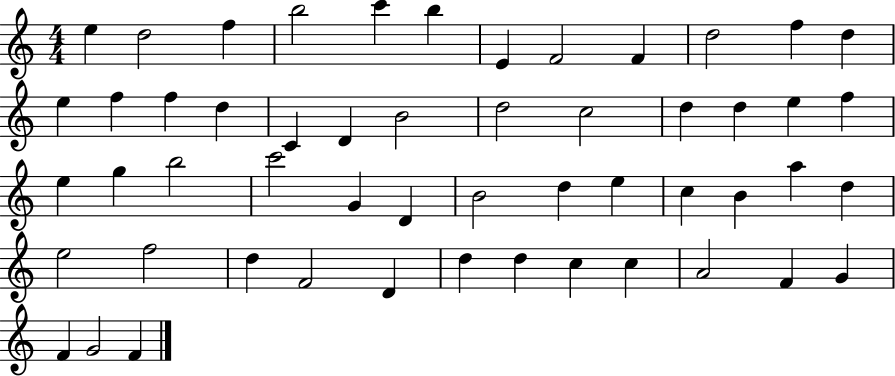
{
  \clef treble
  \numericTimeSignature
  \time 4/4
  \key c \major
  e''4 d''2 f''4 | b''2 c'''4 b''4 | e'4 f'2 f'4 | d''2 f''4 d''4 | \break e''4 f''4 f''4 d''4 | c'4 d'4 b'2 | d''2 c''2 | d''4 d''4 e''4 f''4 | \break e''4 g''4 b''2 | c'''2 g'4 d'4 | b'2 d''4 e''4 | c''4 b'4 a''4 d''4 | \break e''2 f''2 | d''4 f'2 d'4 | d''4 d''4 c''4 c''4 | a'2 f'4 g'4 | \break f'4 g'2 f'4 | \bar "|."
}